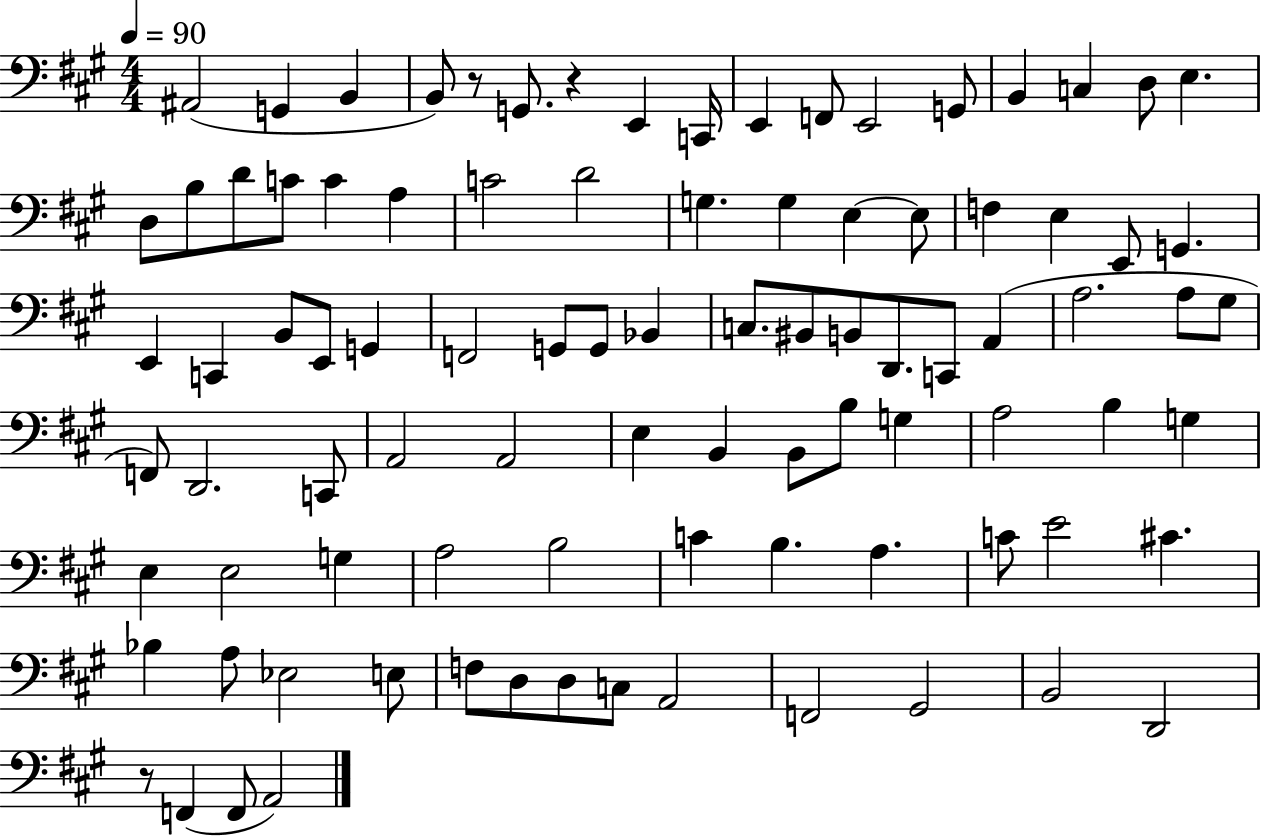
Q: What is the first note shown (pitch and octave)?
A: A#2